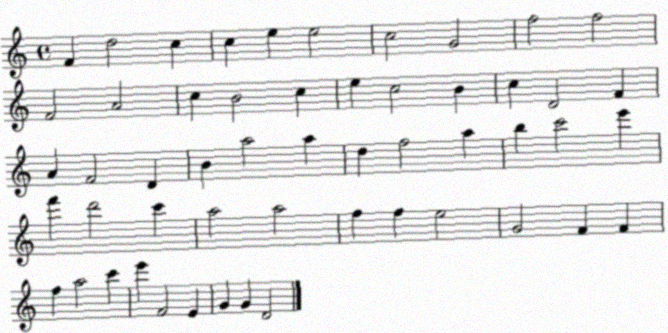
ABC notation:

X:1
T:
M:C
L:1/8
K:C
F2 d4 c2 | c2 e2 e4 | c4 G4 | f4 f4 |
F4 A4 | c2 B4 c2 | e2 c4 B2 | c2 D4 F2 |
A2 F4 D2 | B2 a4 a2 | d2 f4 a2 | b2 c'4 e'2 |
f'2 d'4 c'2 | a4 a4 | f2 f2 e4 | G4 F2 F2 |
f2 a4 c'2 | e'2 F4 E2 | G2 G2 D4 |]